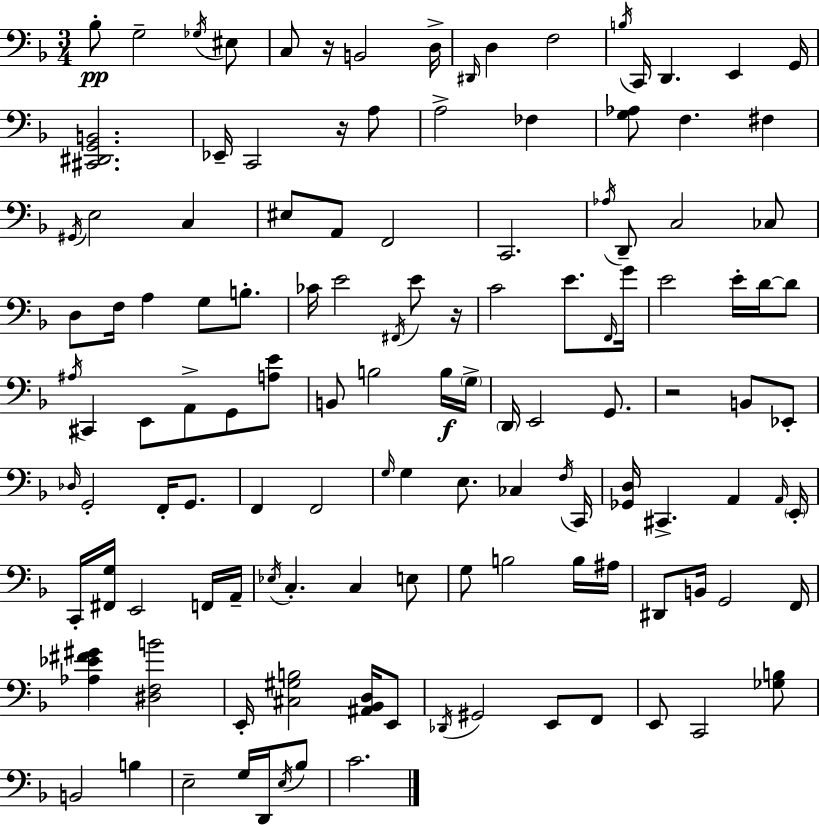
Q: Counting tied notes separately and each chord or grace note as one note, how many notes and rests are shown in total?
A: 126